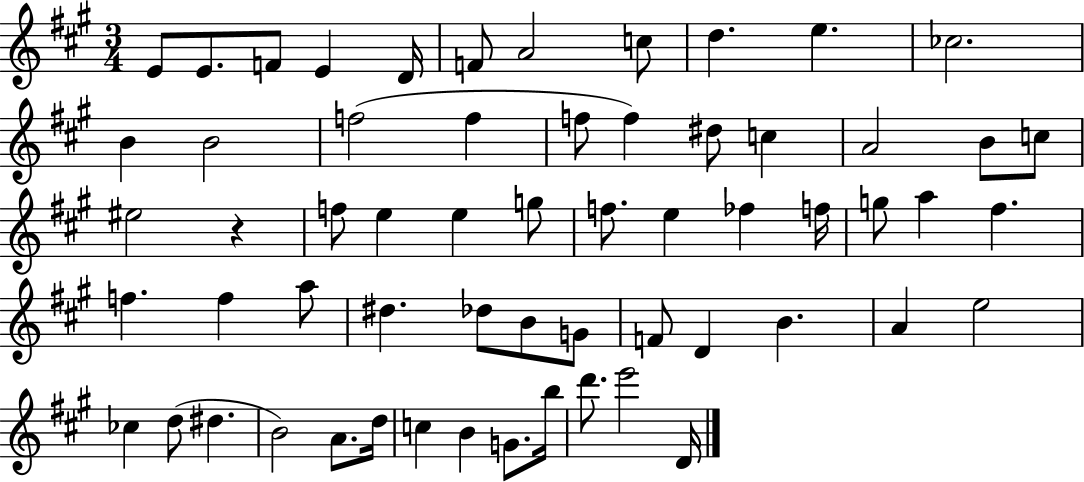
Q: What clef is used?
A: treble